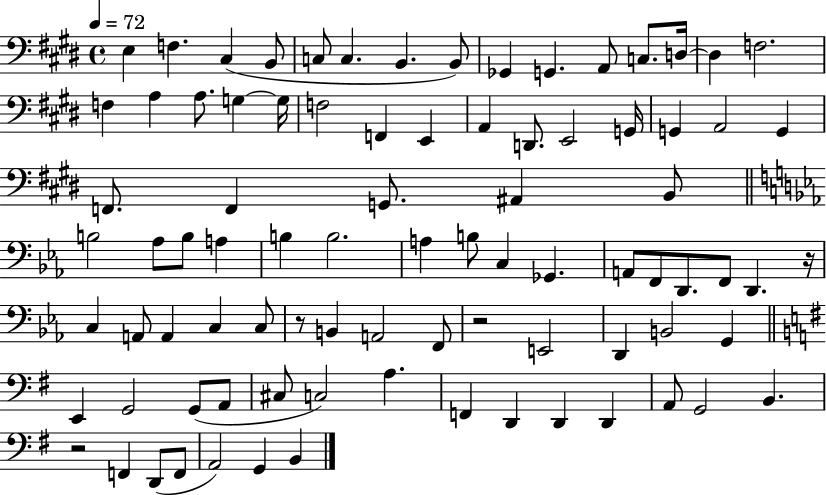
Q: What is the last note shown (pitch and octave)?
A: B2